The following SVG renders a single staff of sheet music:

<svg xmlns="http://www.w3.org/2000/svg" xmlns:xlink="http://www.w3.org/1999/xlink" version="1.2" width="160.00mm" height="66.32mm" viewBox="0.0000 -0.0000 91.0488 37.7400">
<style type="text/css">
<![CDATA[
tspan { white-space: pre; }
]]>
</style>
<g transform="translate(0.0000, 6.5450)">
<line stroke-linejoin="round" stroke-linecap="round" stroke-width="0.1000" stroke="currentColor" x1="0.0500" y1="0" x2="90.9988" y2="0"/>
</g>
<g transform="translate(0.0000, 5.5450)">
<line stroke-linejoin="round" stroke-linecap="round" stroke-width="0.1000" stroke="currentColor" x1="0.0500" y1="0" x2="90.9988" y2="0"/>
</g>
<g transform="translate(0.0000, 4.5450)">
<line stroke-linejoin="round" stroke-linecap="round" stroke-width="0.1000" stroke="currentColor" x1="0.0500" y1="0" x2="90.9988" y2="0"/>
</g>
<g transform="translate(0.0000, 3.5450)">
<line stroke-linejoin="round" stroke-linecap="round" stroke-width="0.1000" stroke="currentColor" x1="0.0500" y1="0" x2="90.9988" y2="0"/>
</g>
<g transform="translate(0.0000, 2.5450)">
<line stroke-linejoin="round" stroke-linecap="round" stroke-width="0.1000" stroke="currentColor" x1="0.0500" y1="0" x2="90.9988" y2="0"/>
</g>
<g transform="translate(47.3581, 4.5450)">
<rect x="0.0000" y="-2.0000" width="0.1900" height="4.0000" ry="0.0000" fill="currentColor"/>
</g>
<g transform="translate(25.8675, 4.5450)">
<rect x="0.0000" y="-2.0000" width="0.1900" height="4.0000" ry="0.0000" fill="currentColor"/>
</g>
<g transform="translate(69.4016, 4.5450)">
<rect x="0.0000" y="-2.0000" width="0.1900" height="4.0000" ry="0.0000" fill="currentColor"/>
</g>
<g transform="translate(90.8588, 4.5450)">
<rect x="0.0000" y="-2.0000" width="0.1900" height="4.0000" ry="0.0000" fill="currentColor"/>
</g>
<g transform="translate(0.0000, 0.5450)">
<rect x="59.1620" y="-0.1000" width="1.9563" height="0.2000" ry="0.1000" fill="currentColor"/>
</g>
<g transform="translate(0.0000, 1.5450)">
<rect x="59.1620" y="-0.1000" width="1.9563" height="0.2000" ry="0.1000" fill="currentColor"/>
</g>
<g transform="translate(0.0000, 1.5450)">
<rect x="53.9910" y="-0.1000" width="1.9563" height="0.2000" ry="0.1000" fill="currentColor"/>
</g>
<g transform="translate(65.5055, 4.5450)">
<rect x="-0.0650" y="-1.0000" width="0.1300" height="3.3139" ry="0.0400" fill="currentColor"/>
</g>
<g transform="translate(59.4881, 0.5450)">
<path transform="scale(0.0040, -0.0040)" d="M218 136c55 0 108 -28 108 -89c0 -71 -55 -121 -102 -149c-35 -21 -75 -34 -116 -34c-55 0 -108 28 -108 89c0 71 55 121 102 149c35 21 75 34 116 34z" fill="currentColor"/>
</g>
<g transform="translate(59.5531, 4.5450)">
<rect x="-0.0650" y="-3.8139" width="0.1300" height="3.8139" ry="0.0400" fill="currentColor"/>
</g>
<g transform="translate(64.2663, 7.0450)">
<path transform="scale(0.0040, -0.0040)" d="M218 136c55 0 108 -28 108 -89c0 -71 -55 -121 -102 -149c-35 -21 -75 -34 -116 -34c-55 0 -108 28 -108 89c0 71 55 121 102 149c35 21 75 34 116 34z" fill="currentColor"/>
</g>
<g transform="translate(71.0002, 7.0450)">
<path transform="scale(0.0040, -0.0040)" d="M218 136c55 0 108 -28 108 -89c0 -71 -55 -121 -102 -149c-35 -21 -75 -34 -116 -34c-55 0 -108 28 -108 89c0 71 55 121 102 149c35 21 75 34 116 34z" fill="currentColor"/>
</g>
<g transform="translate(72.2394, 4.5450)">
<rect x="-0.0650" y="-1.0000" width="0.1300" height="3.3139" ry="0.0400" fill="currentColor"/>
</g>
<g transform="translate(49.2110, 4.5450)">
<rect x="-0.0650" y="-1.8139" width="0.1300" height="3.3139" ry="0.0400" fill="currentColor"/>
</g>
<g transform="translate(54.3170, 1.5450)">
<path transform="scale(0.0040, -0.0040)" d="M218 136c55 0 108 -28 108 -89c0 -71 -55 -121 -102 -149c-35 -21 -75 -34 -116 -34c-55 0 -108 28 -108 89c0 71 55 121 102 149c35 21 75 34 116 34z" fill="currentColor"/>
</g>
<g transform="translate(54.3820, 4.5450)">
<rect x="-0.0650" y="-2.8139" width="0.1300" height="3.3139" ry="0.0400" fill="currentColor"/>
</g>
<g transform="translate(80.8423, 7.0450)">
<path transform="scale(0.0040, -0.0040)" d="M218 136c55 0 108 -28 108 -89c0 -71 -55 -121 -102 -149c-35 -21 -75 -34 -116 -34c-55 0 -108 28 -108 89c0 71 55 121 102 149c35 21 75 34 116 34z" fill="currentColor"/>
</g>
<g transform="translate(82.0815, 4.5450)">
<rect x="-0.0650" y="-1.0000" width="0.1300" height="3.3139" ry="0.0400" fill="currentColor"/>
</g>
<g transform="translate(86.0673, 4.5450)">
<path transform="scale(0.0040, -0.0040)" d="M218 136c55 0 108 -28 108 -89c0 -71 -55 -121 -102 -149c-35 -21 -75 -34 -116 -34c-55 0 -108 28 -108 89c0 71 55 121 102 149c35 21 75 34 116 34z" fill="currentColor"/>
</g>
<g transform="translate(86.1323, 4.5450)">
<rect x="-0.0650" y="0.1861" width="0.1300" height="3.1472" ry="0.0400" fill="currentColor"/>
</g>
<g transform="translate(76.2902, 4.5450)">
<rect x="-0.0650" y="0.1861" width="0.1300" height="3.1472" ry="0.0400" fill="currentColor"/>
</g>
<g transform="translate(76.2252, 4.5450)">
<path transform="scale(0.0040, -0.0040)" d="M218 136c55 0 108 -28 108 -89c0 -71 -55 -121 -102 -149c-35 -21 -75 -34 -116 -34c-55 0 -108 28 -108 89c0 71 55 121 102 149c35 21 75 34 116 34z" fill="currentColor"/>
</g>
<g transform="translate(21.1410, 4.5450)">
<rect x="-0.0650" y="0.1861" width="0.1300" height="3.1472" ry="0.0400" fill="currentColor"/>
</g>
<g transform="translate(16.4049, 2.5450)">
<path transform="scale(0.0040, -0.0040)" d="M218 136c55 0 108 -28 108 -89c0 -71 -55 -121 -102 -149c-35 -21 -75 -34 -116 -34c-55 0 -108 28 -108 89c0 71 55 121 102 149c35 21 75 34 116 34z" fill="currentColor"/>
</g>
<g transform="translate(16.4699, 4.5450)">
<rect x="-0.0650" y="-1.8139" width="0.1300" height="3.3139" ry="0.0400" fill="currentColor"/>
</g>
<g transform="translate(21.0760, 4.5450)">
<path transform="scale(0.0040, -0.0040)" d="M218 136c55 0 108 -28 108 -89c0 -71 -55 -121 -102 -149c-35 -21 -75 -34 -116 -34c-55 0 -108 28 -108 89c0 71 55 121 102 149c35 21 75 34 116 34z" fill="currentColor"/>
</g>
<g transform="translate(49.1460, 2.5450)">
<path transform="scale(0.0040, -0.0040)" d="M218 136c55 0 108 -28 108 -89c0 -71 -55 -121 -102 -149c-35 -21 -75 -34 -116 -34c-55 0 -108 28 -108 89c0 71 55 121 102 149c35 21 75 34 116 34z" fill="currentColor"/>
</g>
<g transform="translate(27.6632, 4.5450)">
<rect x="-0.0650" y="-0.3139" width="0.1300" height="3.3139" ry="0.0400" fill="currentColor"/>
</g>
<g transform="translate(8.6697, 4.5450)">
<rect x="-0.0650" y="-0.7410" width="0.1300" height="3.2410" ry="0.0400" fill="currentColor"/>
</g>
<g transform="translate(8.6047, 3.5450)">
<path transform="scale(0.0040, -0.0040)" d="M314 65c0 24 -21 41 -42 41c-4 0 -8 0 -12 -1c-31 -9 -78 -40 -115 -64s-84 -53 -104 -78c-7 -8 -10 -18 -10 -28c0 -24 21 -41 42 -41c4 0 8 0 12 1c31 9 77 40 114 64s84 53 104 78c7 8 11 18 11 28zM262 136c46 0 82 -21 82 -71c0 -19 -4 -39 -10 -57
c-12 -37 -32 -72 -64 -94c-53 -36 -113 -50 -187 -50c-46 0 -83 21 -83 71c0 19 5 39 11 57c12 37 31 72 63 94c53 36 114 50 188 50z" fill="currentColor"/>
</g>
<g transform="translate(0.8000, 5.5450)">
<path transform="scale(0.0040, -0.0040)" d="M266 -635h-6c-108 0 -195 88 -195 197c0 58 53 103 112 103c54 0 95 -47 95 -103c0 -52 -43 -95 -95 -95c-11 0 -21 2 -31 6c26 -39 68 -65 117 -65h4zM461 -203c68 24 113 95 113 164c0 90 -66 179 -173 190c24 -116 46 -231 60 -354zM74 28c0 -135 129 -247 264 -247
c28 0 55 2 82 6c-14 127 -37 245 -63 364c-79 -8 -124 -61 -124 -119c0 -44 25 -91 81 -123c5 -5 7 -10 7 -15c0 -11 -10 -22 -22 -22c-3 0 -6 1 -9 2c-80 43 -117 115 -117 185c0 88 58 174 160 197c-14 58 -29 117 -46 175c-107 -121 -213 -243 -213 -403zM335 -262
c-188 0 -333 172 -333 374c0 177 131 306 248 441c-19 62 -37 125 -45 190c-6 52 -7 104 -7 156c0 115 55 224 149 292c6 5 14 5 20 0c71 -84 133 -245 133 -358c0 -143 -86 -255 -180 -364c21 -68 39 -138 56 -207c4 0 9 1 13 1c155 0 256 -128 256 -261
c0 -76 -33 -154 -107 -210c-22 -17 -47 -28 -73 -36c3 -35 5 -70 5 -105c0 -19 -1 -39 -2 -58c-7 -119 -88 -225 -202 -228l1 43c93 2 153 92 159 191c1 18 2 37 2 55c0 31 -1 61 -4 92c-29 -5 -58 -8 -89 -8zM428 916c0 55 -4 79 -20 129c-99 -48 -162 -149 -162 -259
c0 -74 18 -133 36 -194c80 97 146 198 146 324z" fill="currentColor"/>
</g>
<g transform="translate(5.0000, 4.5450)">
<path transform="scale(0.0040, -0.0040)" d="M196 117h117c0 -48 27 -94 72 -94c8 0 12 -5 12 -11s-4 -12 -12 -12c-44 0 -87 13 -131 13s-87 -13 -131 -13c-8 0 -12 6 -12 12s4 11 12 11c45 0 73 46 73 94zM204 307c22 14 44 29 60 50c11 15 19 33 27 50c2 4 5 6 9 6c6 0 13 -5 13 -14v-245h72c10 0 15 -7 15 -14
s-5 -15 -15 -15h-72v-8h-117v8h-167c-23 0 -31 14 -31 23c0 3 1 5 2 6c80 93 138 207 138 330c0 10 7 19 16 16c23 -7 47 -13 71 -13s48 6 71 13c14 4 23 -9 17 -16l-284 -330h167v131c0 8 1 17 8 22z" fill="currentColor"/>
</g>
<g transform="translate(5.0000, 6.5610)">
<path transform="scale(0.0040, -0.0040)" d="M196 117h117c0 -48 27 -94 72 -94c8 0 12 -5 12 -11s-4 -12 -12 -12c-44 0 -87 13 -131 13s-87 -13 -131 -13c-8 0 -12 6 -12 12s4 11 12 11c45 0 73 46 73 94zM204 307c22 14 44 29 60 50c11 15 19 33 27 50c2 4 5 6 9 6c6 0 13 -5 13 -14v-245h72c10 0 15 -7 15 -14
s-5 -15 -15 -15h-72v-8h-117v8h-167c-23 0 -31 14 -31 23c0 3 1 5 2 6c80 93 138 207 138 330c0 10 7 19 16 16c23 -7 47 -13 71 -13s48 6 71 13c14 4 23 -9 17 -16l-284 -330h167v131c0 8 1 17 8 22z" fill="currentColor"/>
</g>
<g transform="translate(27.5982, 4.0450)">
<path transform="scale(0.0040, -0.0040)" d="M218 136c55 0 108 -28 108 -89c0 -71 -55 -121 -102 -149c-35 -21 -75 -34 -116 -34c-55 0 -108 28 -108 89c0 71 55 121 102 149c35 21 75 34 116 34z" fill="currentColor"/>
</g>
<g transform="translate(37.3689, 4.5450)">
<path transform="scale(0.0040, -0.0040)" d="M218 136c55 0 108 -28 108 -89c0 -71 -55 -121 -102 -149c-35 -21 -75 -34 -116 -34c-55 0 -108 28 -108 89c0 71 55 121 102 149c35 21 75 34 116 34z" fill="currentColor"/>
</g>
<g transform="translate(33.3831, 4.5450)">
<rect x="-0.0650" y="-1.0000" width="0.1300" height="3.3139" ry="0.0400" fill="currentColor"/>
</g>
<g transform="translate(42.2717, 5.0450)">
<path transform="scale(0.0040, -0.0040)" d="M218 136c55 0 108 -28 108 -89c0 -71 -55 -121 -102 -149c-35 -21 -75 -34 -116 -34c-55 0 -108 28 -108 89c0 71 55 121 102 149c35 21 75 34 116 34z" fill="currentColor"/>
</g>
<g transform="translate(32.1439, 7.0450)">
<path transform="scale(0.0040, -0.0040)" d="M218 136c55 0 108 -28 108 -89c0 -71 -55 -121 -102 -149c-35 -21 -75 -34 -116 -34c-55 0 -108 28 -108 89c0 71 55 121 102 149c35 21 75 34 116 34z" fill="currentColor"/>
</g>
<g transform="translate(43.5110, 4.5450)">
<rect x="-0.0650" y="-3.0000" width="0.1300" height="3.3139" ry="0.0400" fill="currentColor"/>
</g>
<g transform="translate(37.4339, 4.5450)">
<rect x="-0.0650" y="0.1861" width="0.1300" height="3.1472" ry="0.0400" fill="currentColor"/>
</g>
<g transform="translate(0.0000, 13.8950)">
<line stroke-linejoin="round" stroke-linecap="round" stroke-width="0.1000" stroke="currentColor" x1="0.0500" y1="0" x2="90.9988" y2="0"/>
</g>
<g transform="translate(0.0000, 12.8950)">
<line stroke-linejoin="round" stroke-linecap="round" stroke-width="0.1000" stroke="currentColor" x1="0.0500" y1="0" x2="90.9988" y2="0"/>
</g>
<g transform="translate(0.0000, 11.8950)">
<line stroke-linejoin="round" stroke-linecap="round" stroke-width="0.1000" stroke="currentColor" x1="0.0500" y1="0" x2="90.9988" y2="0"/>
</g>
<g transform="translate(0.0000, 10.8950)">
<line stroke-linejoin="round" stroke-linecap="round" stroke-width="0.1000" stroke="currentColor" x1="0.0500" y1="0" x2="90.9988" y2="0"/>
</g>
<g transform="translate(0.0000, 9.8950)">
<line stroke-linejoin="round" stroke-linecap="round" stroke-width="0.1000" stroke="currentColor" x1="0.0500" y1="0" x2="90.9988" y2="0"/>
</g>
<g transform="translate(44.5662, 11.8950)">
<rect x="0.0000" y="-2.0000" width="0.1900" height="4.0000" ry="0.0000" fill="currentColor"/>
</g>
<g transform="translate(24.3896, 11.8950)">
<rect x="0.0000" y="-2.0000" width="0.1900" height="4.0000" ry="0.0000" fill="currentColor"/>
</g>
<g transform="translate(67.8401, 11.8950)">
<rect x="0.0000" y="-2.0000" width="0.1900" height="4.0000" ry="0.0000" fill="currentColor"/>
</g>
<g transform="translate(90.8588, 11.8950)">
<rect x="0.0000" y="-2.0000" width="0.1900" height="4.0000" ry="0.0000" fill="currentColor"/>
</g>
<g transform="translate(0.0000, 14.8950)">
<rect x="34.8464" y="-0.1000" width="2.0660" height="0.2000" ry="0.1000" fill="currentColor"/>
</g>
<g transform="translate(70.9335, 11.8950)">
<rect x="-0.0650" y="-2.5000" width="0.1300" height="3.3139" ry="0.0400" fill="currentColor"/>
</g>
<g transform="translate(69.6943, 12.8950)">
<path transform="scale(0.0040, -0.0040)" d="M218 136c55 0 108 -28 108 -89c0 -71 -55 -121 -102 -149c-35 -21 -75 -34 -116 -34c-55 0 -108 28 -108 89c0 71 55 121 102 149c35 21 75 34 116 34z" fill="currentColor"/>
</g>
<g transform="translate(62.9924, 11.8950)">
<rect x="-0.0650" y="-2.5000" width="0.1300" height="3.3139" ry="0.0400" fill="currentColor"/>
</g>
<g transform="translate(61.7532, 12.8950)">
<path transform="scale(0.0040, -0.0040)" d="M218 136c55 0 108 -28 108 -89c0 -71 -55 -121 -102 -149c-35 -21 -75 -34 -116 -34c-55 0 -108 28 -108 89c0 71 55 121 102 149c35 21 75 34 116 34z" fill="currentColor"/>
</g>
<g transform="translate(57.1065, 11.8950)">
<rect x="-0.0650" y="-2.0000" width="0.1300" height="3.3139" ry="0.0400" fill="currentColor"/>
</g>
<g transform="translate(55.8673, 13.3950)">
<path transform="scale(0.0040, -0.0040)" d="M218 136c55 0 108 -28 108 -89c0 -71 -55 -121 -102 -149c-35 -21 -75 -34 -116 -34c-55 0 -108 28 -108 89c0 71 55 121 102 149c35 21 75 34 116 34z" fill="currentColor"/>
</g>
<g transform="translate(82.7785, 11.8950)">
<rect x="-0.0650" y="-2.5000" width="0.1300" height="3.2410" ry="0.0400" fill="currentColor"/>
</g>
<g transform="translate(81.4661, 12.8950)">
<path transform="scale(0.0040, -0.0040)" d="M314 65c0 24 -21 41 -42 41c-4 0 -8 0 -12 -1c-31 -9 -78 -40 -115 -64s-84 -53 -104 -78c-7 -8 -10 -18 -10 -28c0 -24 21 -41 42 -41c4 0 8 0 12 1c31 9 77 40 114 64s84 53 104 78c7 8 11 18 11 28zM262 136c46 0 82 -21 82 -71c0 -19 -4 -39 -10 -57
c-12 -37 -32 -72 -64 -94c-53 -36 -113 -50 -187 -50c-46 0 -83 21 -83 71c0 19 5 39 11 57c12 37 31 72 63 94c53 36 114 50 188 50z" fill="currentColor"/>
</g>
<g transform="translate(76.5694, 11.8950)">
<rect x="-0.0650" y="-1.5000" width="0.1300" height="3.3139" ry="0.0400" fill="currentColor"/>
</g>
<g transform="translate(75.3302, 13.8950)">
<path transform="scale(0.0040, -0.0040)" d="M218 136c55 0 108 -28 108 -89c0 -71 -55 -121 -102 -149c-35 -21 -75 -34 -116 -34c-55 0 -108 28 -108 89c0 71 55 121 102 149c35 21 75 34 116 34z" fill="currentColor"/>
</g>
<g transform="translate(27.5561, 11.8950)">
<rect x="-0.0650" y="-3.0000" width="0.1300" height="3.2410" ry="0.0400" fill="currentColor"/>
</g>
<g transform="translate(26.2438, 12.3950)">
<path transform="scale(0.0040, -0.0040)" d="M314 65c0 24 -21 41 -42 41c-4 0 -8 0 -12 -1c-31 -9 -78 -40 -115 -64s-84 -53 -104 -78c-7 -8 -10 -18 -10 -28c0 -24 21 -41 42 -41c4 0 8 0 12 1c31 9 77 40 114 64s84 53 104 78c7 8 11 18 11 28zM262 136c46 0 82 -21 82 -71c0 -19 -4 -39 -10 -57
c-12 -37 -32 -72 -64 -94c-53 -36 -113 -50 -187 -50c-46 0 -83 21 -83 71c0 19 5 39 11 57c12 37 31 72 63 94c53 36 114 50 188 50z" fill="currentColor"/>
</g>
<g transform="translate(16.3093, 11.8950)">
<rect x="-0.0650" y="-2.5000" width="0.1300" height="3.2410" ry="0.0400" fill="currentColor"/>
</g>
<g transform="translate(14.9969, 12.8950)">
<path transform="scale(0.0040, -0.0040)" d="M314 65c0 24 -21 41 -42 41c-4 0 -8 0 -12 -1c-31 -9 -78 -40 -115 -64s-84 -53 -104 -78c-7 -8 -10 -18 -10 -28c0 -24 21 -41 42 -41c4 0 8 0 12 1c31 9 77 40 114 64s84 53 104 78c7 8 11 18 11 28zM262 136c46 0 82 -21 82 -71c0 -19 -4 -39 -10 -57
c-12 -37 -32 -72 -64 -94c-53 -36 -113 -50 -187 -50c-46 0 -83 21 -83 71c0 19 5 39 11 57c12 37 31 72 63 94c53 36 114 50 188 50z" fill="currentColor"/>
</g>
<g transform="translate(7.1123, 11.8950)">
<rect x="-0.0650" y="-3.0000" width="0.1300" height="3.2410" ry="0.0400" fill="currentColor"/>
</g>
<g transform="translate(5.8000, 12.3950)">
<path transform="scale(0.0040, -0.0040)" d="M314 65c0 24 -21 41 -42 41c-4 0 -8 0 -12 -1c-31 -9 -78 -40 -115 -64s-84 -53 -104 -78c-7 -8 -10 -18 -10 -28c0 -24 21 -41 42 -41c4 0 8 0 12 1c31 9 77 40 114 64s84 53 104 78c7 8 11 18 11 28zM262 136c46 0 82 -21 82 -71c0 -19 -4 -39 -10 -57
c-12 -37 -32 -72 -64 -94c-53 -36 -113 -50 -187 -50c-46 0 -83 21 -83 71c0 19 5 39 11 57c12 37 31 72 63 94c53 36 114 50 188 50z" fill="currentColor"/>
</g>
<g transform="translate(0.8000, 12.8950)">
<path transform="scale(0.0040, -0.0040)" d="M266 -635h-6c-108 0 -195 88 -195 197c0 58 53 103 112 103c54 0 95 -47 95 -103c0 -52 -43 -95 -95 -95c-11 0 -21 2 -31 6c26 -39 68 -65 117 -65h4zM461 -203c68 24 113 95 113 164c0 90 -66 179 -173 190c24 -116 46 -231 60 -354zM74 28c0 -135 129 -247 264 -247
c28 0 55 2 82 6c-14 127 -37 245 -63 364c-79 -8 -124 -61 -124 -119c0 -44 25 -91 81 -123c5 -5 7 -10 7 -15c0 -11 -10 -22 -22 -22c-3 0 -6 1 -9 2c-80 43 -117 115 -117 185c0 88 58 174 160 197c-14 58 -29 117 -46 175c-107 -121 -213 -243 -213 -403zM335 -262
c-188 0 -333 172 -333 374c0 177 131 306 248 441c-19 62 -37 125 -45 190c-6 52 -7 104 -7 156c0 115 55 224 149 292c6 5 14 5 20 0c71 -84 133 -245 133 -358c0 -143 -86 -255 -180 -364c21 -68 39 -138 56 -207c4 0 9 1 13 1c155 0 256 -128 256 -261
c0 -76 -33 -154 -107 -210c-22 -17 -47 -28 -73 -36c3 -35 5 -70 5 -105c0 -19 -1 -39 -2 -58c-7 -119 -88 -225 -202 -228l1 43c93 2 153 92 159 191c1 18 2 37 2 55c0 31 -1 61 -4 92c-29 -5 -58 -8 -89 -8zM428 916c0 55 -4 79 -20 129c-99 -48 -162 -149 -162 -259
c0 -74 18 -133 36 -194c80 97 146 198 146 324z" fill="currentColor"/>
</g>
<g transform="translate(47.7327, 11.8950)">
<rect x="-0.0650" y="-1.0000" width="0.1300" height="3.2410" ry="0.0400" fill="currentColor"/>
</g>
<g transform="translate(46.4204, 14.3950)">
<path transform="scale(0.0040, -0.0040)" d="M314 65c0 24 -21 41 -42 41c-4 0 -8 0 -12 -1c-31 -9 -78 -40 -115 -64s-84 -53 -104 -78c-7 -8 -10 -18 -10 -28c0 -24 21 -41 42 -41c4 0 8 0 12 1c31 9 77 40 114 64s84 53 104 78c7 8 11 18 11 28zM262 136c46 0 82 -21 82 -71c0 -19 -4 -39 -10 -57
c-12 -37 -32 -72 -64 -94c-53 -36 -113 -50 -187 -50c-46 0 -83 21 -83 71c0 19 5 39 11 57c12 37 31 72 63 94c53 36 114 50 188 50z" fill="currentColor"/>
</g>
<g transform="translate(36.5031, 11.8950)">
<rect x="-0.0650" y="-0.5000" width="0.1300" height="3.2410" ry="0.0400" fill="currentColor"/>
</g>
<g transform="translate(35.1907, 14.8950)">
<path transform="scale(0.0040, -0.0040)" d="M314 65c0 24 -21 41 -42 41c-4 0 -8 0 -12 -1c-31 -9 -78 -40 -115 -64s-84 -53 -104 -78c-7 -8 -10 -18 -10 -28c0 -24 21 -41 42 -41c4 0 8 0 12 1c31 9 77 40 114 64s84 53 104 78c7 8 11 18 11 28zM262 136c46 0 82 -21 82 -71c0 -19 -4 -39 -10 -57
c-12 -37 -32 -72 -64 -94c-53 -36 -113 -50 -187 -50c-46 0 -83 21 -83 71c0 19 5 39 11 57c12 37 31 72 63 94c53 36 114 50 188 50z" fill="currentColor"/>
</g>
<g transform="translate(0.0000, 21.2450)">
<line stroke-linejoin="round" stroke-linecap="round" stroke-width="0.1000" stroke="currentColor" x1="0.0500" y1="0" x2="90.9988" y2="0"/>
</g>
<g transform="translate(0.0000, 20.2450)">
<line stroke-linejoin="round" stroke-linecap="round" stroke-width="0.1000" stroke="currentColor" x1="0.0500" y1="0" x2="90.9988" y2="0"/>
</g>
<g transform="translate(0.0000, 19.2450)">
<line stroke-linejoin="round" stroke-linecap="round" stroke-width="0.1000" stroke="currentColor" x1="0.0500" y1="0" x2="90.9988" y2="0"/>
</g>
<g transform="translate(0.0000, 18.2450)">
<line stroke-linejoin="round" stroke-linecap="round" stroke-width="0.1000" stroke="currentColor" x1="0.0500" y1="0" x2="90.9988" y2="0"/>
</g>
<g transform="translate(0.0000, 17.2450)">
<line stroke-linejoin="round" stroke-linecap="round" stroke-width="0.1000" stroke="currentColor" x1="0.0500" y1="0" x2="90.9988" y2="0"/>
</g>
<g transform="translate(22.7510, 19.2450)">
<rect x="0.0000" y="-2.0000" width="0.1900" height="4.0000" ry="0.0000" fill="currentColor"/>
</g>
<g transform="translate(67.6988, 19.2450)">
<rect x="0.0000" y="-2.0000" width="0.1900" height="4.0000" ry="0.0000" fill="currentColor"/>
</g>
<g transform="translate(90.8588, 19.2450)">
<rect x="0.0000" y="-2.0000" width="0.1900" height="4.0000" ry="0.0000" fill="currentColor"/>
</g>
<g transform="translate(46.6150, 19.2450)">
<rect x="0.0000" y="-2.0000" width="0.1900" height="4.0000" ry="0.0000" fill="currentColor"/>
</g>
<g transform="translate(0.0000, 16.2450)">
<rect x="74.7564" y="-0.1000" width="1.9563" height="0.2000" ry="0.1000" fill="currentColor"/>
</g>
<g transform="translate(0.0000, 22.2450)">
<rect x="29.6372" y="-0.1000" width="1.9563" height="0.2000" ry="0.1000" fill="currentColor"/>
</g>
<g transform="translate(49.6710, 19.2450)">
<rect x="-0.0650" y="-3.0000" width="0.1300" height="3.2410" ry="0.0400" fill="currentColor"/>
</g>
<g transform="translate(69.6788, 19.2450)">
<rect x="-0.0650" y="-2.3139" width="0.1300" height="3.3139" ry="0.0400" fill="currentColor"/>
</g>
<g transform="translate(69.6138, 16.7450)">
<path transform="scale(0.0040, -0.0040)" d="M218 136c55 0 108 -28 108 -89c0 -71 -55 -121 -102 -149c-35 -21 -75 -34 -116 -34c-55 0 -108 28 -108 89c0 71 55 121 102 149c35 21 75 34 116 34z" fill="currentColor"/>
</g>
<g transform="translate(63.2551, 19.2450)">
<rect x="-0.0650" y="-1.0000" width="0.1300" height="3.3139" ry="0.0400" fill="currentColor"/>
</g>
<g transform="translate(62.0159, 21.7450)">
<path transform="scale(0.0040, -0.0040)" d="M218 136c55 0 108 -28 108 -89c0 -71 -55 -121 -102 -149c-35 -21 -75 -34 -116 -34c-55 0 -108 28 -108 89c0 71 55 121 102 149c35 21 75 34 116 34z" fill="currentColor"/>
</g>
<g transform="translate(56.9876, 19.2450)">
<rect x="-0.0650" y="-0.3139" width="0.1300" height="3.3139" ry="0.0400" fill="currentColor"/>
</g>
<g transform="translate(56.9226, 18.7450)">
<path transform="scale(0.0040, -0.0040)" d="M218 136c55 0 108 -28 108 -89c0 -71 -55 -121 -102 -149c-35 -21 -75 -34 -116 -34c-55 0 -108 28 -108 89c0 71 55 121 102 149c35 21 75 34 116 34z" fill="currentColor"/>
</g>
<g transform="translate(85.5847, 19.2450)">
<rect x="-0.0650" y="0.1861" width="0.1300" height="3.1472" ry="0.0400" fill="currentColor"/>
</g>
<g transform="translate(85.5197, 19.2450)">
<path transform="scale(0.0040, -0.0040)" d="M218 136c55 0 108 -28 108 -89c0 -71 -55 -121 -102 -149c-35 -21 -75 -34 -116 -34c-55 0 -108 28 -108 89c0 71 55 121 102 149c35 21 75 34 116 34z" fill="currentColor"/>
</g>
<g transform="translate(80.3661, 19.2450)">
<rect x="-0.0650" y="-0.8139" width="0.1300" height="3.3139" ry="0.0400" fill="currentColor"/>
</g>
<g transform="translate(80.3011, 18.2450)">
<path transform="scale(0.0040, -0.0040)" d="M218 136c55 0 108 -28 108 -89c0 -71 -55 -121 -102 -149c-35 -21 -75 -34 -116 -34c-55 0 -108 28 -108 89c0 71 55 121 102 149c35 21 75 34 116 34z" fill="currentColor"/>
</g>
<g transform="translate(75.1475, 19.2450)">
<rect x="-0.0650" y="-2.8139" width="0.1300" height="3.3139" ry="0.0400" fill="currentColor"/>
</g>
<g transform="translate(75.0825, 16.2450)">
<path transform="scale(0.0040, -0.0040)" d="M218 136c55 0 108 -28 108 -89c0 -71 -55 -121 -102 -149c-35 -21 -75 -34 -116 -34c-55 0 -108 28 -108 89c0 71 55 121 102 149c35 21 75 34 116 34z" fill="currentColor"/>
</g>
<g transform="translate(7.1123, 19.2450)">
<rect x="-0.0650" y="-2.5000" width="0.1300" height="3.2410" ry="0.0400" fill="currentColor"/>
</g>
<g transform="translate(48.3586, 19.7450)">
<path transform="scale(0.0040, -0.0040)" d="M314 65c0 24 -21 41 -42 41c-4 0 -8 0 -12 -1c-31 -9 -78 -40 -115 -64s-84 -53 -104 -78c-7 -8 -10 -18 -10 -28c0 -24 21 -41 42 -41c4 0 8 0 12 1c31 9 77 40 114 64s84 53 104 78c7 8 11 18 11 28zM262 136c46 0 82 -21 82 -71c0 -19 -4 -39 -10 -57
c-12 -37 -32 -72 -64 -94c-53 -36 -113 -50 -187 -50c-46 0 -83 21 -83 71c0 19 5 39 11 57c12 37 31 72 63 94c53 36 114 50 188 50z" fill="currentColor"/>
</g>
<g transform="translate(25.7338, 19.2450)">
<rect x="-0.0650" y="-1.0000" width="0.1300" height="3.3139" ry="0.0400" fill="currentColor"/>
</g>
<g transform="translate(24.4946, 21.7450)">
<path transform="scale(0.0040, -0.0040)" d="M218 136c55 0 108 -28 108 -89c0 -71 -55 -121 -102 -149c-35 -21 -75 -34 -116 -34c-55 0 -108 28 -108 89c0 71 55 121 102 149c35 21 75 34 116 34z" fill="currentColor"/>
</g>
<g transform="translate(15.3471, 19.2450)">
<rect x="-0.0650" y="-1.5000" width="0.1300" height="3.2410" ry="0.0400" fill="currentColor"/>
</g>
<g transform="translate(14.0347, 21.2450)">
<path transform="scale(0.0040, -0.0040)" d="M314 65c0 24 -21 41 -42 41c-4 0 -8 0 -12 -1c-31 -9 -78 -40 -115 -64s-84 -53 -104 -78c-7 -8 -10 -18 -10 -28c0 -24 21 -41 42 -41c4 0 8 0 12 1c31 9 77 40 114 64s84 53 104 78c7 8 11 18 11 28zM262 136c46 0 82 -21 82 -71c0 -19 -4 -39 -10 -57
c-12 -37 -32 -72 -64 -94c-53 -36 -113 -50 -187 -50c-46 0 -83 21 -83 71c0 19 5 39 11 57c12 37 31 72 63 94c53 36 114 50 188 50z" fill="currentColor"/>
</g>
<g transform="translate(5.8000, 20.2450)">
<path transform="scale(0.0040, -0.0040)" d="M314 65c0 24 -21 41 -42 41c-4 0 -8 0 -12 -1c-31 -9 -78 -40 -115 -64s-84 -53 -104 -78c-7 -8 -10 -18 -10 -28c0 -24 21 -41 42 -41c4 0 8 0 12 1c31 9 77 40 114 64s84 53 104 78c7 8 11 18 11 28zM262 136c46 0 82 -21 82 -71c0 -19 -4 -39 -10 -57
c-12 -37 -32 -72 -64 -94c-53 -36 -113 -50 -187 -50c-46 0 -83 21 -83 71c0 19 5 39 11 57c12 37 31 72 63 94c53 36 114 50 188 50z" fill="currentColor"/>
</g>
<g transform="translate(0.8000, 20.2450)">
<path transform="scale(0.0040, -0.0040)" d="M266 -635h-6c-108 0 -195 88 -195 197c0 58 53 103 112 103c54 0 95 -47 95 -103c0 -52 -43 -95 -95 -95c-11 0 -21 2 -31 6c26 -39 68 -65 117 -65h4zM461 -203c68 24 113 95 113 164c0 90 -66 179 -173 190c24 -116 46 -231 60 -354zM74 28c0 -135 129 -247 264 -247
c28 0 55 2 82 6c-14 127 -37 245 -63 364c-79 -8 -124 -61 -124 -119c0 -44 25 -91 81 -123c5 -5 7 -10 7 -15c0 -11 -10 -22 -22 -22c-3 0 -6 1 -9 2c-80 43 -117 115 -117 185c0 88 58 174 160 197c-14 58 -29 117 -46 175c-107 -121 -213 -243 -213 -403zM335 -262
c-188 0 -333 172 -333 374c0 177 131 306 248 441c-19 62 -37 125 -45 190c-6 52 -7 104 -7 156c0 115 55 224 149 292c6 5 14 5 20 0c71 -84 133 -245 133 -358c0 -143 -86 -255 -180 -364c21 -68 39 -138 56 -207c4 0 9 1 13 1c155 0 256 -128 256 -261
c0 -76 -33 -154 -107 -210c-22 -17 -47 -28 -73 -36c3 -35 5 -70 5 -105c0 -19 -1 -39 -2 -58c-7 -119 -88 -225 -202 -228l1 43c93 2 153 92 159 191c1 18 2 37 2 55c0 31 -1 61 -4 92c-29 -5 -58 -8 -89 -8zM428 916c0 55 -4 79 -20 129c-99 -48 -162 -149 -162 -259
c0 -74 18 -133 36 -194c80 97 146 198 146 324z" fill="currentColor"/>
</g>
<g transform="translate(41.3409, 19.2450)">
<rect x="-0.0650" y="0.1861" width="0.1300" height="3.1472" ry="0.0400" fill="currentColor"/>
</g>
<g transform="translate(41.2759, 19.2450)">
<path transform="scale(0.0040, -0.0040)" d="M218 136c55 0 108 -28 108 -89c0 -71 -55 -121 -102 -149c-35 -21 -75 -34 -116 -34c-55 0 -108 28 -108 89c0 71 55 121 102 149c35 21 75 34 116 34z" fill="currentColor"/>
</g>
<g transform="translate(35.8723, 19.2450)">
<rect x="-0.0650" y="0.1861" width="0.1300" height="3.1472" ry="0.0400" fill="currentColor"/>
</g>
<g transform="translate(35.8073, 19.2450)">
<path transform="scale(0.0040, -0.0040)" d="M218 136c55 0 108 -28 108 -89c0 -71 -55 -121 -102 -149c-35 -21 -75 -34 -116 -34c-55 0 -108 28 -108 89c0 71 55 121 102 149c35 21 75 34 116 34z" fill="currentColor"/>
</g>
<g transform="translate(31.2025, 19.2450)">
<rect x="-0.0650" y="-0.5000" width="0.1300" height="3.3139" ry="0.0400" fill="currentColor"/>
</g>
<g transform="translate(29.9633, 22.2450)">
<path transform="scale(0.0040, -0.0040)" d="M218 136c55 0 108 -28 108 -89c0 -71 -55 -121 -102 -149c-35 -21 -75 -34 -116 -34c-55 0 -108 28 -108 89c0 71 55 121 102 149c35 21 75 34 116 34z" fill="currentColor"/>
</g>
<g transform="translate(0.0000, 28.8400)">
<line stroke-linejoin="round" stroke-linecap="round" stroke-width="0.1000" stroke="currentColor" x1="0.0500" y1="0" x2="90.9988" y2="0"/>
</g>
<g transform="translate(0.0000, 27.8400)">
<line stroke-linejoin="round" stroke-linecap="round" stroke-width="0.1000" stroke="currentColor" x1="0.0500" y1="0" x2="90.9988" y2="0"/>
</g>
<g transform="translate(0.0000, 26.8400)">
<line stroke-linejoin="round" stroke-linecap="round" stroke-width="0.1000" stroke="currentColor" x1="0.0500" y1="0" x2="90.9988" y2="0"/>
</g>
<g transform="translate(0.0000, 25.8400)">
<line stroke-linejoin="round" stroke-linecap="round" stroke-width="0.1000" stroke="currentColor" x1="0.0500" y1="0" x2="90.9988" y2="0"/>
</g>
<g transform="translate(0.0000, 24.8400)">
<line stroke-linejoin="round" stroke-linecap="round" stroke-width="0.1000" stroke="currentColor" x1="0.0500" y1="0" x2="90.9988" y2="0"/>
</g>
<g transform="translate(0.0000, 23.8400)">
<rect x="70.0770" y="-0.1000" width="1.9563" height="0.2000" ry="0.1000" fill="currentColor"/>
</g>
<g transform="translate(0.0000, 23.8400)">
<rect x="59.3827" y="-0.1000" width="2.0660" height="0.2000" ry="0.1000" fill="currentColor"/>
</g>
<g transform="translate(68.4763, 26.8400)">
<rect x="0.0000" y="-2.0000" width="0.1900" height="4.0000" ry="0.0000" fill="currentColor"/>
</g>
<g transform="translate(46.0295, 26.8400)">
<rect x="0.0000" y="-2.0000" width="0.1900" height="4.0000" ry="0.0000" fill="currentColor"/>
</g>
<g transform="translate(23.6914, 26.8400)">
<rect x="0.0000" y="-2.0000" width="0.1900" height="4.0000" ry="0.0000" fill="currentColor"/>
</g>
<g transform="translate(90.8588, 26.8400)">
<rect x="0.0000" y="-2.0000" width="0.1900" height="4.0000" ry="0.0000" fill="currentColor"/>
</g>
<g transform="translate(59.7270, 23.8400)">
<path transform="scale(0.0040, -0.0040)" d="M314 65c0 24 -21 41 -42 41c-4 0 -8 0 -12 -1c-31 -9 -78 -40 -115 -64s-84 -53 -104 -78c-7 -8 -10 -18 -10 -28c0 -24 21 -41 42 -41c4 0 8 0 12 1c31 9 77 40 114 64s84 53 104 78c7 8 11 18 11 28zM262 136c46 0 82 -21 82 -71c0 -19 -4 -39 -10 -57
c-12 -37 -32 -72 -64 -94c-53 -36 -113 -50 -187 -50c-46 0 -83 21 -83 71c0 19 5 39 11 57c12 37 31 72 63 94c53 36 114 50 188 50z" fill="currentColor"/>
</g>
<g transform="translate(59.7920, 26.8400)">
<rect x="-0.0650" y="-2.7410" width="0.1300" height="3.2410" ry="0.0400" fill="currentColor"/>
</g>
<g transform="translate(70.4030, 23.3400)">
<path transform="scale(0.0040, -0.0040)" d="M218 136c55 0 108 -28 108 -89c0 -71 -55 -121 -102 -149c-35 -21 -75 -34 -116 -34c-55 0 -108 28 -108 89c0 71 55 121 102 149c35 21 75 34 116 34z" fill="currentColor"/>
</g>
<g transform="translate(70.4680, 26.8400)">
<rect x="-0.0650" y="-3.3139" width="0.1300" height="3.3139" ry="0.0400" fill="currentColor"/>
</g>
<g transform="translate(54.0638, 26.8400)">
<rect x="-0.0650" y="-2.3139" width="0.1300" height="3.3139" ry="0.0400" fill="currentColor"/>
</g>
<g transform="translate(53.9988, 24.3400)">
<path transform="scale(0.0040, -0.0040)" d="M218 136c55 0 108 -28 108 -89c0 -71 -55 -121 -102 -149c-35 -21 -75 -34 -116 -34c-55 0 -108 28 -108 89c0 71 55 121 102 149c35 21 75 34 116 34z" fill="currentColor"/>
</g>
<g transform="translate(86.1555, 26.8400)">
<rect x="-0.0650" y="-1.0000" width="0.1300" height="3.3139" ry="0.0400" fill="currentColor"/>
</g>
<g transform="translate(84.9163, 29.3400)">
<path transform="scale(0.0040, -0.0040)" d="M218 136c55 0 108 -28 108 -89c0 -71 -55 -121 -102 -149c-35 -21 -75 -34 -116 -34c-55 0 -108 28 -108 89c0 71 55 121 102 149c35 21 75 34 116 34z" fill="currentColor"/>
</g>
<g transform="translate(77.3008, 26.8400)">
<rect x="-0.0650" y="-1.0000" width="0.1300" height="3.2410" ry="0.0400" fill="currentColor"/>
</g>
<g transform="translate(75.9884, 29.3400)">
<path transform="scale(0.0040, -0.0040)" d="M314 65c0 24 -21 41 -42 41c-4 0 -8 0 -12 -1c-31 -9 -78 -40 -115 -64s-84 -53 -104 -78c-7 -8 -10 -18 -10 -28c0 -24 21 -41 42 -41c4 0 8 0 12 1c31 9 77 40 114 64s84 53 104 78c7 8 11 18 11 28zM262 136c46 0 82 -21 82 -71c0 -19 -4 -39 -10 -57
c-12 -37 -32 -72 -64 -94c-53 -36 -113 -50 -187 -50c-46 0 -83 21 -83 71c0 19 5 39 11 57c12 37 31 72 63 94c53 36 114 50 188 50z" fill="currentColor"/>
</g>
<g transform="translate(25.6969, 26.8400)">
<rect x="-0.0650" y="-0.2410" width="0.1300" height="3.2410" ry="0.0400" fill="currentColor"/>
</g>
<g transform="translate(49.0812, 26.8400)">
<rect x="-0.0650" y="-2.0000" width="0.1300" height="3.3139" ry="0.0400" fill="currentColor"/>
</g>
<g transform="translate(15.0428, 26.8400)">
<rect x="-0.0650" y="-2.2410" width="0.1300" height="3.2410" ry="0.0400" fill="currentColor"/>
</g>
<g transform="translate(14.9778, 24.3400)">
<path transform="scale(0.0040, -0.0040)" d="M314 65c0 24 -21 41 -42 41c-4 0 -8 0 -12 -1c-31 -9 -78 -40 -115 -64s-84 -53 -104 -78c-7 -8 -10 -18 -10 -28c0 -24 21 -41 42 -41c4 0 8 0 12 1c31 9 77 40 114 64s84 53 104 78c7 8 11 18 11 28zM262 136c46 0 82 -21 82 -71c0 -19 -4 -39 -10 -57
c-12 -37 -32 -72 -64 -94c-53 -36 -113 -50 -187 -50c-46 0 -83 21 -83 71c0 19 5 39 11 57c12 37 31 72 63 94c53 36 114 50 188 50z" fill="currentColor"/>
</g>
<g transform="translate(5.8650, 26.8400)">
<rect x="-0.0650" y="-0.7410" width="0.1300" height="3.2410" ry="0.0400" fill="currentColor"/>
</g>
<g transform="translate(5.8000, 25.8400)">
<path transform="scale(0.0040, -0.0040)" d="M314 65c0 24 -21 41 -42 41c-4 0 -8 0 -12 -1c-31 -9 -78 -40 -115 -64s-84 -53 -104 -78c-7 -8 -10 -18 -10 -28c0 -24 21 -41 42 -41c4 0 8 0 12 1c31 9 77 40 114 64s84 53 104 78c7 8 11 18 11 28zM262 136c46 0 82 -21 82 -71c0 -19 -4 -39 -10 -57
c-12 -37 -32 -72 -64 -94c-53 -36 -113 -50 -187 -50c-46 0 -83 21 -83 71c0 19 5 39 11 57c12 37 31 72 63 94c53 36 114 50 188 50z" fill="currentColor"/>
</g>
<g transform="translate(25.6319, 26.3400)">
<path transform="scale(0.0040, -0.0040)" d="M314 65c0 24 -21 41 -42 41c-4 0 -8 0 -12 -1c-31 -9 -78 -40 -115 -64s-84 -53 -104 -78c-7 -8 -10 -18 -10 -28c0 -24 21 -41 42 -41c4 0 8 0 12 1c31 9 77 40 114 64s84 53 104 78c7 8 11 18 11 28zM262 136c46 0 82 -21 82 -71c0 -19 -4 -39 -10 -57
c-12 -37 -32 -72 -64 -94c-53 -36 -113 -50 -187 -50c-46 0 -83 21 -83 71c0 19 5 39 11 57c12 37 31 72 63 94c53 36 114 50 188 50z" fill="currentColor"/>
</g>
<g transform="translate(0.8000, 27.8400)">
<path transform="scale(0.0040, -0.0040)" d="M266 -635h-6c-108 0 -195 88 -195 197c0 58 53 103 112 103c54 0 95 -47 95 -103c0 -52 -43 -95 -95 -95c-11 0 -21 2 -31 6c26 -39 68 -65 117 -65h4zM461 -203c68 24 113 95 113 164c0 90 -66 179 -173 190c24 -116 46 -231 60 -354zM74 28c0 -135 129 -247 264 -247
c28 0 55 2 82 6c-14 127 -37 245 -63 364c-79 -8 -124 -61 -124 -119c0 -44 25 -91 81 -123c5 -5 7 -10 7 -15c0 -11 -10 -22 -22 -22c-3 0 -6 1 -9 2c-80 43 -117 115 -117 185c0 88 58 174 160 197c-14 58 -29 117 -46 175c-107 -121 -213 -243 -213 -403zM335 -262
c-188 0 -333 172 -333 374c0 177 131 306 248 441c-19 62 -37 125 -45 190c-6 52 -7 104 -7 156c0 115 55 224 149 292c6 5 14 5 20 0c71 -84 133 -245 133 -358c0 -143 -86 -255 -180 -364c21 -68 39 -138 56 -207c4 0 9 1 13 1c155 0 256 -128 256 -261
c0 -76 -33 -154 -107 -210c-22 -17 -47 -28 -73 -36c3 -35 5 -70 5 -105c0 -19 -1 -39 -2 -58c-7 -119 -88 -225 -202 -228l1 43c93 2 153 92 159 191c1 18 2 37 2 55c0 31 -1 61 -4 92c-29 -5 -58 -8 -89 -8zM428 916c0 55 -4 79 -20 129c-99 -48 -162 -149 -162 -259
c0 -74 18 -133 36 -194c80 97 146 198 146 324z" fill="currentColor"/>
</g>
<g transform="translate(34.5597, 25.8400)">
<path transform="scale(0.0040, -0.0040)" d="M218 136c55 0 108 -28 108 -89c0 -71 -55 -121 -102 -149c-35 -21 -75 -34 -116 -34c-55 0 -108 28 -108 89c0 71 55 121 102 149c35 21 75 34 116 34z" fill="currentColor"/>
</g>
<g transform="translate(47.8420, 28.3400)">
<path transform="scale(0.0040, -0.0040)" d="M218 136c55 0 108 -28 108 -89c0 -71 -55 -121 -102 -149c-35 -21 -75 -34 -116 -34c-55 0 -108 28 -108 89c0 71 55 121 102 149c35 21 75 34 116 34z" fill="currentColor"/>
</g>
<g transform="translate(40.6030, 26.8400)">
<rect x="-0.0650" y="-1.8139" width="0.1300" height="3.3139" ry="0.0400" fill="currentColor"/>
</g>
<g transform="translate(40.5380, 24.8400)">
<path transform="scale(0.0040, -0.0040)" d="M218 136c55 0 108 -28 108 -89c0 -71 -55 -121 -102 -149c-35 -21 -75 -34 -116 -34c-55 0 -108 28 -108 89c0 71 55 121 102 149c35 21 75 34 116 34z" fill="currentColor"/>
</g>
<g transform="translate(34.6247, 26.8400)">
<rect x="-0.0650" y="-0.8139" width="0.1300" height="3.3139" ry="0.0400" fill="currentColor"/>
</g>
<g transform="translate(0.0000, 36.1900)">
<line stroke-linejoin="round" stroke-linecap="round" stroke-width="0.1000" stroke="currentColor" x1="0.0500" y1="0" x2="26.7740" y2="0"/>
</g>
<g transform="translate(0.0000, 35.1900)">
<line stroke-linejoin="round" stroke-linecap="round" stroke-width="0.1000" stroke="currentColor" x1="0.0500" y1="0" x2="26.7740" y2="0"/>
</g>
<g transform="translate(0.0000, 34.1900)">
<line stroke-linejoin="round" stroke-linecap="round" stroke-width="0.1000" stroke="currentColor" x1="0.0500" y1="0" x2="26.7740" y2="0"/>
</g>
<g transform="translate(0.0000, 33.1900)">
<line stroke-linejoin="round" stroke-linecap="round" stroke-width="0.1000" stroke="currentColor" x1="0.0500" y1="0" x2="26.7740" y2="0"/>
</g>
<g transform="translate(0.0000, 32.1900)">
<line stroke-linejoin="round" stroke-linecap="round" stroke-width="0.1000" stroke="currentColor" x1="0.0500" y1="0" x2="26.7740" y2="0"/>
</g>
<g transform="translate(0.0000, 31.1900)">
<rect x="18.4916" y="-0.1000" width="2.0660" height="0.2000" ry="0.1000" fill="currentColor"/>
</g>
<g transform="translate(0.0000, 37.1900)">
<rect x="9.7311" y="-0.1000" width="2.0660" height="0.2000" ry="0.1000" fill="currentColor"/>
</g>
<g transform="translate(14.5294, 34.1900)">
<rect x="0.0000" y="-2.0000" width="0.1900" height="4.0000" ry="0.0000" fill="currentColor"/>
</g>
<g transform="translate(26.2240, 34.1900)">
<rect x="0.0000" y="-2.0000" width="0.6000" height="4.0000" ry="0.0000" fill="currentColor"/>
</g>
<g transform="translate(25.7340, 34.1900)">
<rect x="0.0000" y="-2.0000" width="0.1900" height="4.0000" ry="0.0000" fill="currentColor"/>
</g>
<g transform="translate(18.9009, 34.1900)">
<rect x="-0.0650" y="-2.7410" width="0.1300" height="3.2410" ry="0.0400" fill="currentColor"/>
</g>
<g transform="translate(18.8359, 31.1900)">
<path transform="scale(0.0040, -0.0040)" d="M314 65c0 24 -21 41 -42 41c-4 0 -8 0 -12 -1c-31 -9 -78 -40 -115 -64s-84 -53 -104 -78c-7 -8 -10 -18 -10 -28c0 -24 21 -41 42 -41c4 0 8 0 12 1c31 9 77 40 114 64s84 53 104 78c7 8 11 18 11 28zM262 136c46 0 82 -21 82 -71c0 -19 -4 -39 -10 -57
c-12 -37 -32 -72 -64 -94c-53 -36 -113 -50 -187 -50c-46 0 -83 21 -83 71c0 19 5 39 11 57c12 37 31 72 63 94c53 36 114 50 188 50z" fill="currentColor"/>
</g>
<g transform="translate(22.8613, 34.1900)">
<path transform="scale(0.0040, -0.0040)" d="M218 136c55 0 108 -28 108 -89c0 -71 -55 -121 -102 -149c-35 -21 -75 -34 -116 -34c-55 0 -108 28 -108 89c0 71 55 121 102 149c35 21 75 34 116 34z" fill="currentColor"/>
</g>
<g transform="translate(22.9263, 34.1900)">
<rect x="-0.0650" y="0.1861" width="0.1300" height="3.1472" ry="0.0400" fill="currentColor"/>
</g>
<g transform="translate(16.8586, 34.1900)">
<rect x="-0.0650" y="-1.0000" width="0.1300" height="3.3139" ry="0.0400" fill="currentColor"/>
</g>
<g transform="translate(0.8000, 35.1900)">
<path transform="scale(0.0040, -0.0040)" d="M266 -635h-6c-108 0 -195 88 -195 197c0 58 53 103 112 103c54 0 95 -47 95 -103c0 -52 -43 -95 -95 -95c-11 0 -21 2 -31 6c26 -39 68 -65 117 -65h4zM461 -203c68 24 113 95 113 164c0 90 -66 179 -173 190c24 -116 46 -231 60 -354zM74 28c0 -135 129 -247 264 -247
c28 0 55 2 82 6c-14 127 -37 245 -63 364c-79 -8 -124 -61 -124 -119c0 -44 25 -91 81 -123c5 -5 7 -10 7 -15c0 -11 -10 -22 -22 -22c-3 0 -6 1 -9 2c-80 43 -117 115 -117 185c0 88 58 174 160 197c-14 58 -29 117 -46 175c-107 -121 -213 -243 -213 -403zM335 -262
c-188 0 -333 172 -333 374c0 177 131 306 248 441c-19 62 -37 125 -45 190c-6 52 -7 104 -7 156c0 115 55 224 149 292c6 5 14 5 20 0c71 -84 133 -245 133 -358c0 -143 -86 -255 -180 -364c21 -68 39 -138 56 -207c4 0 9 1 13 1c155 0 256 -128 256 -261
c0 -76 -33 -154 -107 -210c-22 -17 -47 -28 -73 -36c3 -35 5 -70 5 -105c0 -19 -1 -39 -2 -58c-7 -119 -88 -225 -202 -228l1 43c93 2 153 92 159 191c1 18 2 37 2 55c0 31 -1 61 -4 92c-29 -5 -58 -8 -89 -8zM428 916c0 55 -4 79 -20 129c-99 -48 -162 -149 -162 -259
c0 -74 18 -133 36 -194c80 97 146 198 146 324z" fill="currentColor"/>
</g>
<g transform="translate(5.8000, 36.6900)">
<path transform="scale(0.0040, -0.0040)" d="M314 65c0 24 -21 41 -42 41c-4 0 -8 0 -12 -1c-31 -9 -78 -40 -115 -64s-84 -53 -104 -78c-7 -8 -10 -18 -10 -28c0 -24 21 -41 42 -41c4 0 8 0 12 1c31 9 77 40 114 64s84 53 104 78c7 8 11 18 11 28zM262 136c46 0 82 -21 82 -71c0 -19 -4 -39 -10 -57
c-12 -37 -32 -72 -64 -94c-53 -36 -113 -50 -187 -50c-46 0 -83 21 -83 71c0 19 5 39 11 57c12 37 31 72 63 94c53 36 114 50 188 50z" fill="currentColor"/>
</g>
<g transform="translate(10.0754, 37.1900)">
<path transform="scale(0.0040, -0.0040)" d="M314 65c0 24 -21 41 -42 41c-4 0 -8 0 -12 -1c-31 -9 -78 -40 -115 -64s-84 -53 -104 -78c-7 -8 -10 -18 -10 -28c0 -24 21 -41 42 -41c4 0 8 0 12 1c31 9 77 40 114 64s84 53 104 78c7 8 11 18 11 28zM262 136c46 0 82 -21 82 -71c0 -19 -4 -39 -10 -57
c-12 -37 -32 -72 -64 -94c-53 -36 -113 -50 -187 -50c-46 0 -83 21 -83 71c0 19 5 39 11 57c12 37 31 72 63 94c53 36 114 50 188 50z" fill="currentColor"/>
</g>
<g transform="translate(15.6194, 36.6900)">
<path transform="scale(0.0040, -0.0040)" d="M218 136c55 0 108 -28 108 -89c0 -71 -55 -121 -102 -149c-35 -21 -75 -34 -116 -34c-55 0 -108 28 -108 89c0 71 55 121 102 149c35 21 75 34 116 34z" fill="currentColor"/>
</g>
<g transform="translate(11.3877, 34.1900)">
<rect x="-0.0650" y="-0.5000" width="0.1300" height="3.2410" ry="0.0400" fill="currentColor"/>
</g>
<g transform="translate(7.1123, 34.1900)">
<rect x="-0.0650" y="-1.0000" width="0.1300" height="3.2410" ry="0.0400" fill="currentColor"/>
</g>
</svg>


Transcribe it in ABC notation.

X:1
T:
M:4/4
L:1/8
K:C
d4 f2 B2 | c2 D2 B2 A2 | f2 a2 c'2 D2 | D2 B2 D2 B2 |
A4 G4 | A4 C4 | D4 F2 G2 | G2 E2 G4 |
G4 E4 | D2 C2 B2 B2 | A4 c2 D2 | g2 a2 d2 B2 |
d4 g4 | c4 d2 f2 | F2 g2 a4 | b2 D4 D2 |
D4 C4 | D2 a4 B2 |]